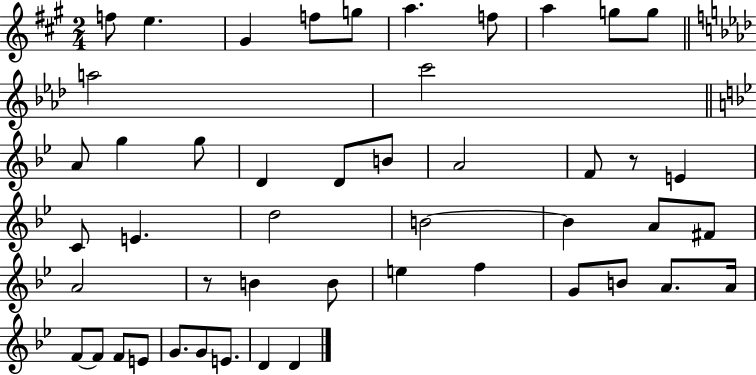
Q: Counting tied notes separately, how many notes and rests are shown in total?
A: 48